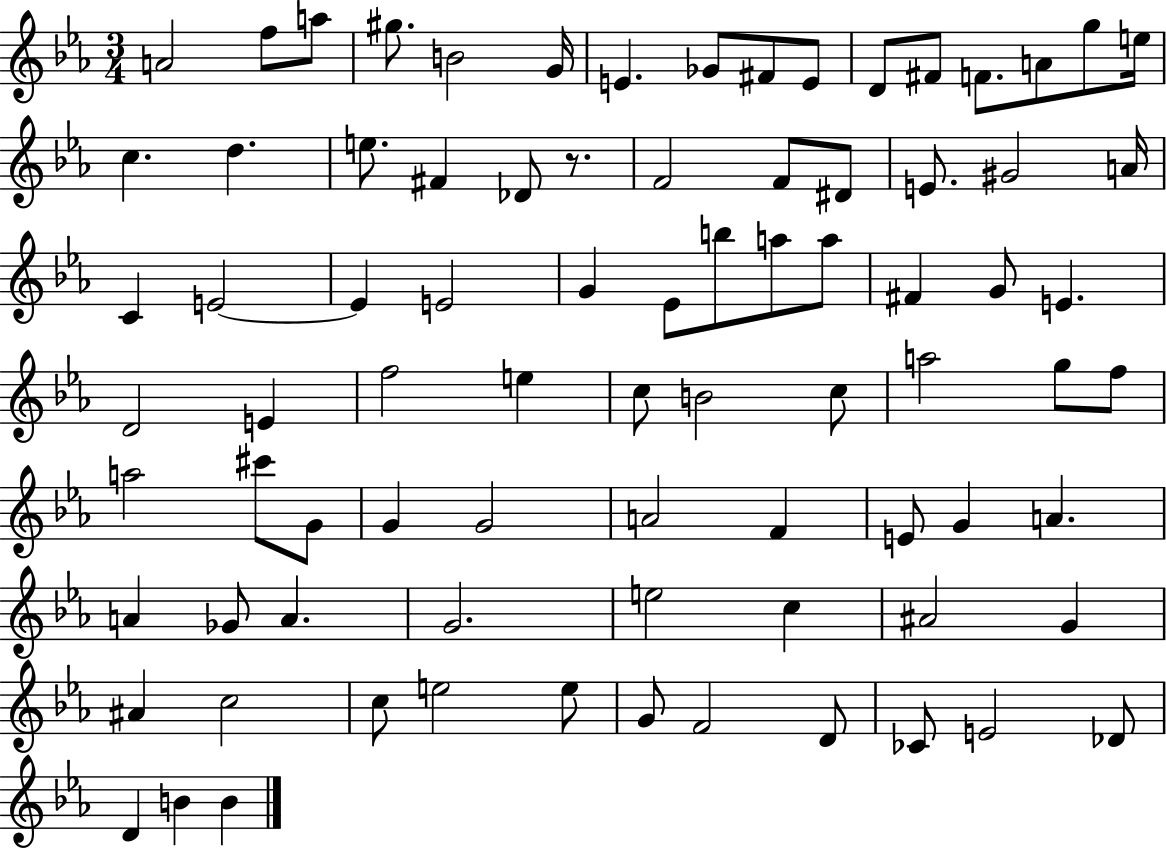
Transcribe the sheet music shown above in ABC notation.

X:1
T:
M:3/4
L:1/8
K:Eb
=A4 f =a | ^g3/2 =B4 =G/2 | =E3 _G ^F =E | D ^F =F3/2 =A g =e/2 |
c3 d3 | =e3/2 ^F2 _D z3/2 | F4 F ^D | =E3/2 ^G4 =A/2 |
C2 =E4- | =E2 =E4 | G2 E =b =a =a | ^F2 G =E3 |
D4 =E2 | f4 =e2 | c =B4 c | =a4 g f |
=a4 ^c' G | G2 G4 | =A4 F2 | =E G2 =A3 |
=A2 _G =A3 | G6 | =e4 c2 | ^A4 G2 |
^A2 c4 | c =e4 =e | G F4 D | _C =E4 _D |
D2 =B2 =B2 |]